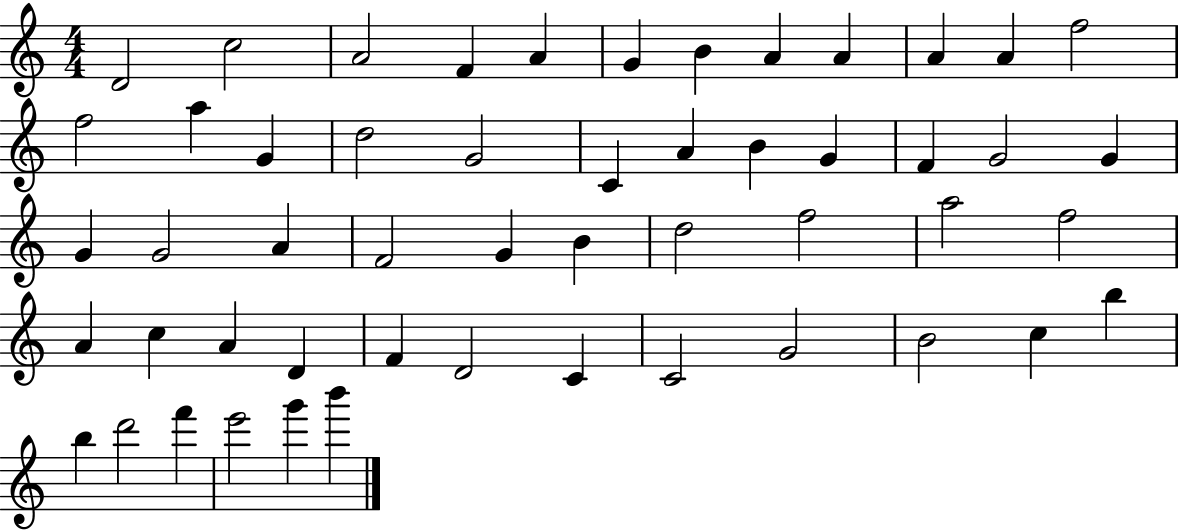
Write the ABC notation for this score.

X:1
T:
M:4/4
L:1/8
K:C
D4 c4 | A4 F2 A2 | G2 B2 A2 A2 | A2 A2 f4 |
f4 a2 G2 | d4 G4 | C2 A2 B2 G2 | F2 G4 G2 |
G2 G4 A2 | F4 G2 B2 | d4 f4 | a4 f4 |
A2 c2 A2 D2 | F2 D4 C2 | C4 G4 | B4 c2 b2 |
b2 d'4 f'2 | e'4 g'2 b'2 |]